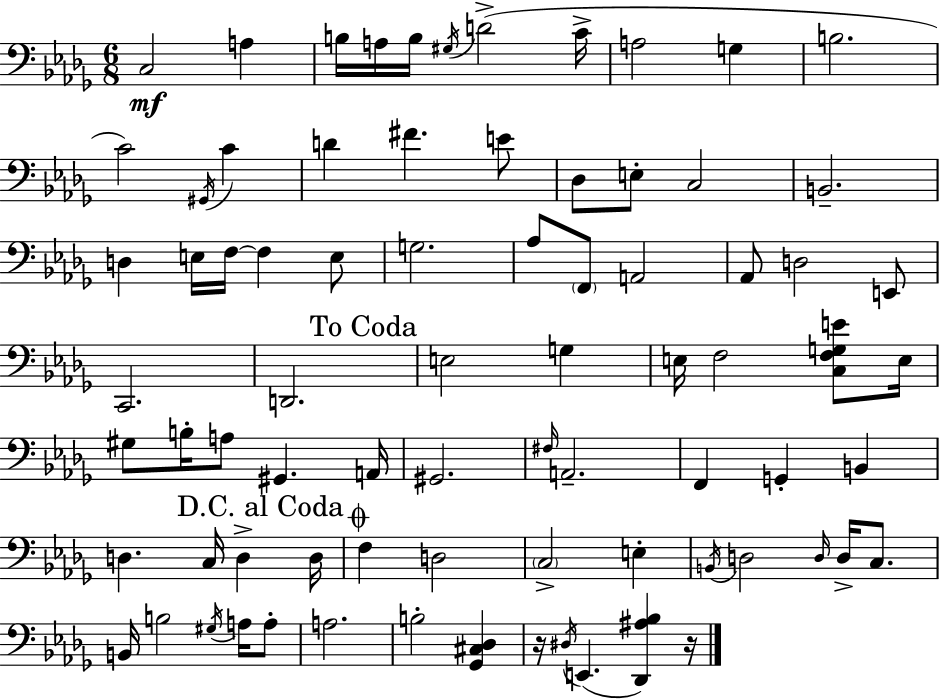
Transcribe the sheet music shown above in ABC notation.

X:1
T:
M:6/8
L:1/8
K:Bbm clef=bass
!mf!C,4 =A,2 | =B,/2 =A,/2 =B,/2 {/^G,/2} (!accent!=D4 !accent!C/2 | =A,4 =G,2 | =B,6 |
C4) {/^G,,/2} C2 | =D2 ^F3 =E | D, .=E, C,4 | !tenuto!=B,,6 |
=D,2 =E,/2 F,/2- F,2 =E, | =G,6 | A, F,, =A,,4 | A,, =D,4 =E,, |
C,,6 | =D,,6 "^To Coda"| =E,4 =G,2 | =E,/2 F,4 [C,F,=G,=E] =E,/2 |
^G, .=B,/2 =A, ^G,,3 =A,,/2 | ^G,,6 | {^F,/2} !tenuto!=A,,6 | F,,2 .=G,,2 =B,,2 |
=D,3 C,/2 !accent!=D,2 =D,/2 "^D.C. al Coda"| !coda!F,2 =D,4 | !accent!C,4 .=E,2 | {/=B,,/2} =D,4 {=D,/2} !accent!=D,/2 C,3/2 |
=B,,/2 =B,4 {/^G,/2} =A,/2 .=A, | =A,6 | .=B,4 [G,,^C,D,]2 | z/2 {/^D,/2} (=E,,3 [_D,,^A,B,]2) z/2 |]